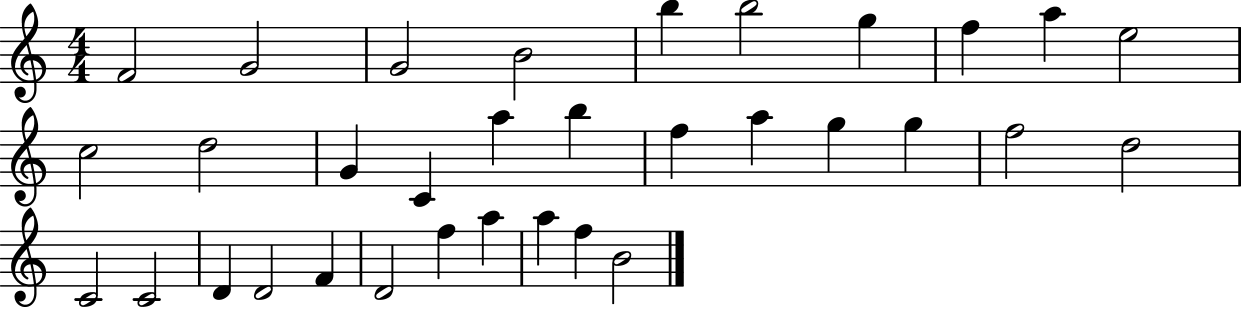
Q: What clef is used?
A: treble